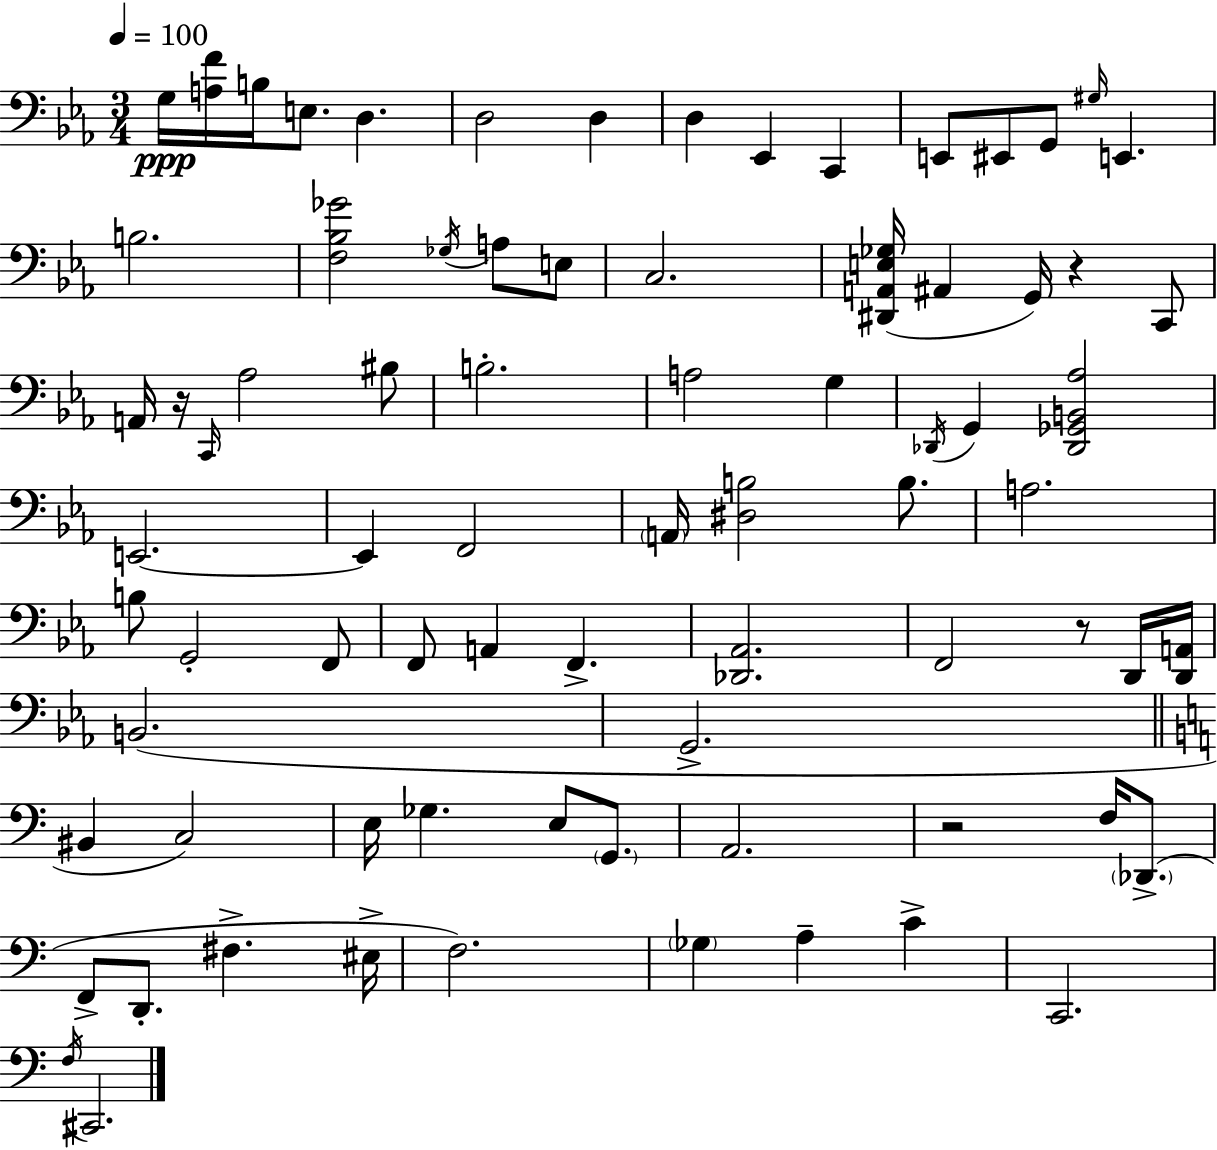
{
  \clef bass
  \numericTimeSignature
  \time 3/4
  \key ees \major
  \tempo 4 = 100
  g16\ppp <a f'>16 b16 e8. d4. | d2 d4 | d4 ees,4 c,4 | e,8 eis,8 g,8 \grace { gis16 } e,4. | \break b2. | <f bes ges'>2 \acciaccatura { ges16 } a8 e8 | c2. | <dis, a, e ges>16( ais,4 g,16) r4 c,8 | \break a,16 r16 \grace { c,16 } aes2 bis8 | b2.-. | a2 g4 | \acciaccatura { des,16 } g,4 <des, ges, b, aes>2 | \break e,2.~ | e,4 f,2 | \parenthesize a,16 <dis b>2 b8. | a2. | \break b8 g,2-. f,8 | f,8 a,4 f,4.-> | <des, aes,>2. | f,2 r8 d,16 <d, a,>16 | \break b,2.( | g,2.-> | \bar "||" \break \key c \major bis,4 c2) | e16 ges4. e8 \parenthesize g,8. | a,2. | r2 f16 \parenthesize des,8.->( | \break f,8-> d,8.-. fis4.-> eis16-> | f2.) | \parenthesize ges4 a4-- c'4-> | c,2. | \break \acciaccatura { f16 } cis,2. | \bar "|."
}